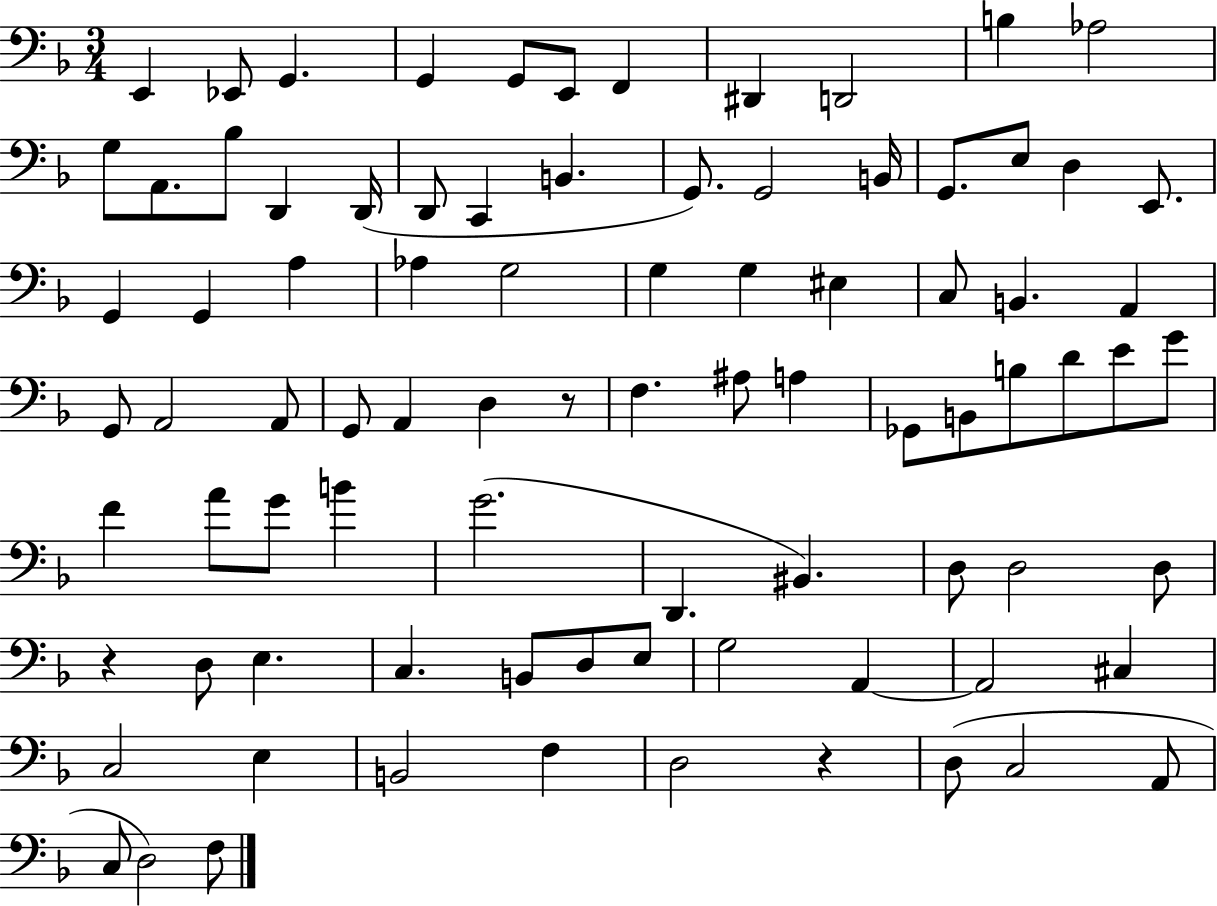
E2/q Eb2/e G2/q. G2/q G2/e E2/e F2/q D#2/q D2/h B3/q Ab3/h G3/e A2/e. Bb3/e D2/q D2/s D2/e C2/q B2/q. G2/e. G2/h B2/s G2/e. E3/e D3/q E2/e. G2/q G2/q A3/q Ab3/q G3/h G3/q G3/q E#3/q C3/e B2/q. A2/q G2/e A2/h A2/e G2/e A2/q D3/q R/e F3/q. A#3/e A3/q Gb2/e B2/e B3/e D4/e E4/e G4/e F4/q A4/e G4/e B4/q G4/h. D2/q. B#2/q. D3/e D3/h D3/e R/q D3/e E3/q. C3/q. B2/e D3/e E3/e G3/h A2/q A2/h C#3/q C3/h E3/q B2/h F3/q D3/h R/q D3/e C3/h A2/e C3/e D3/h F3/e